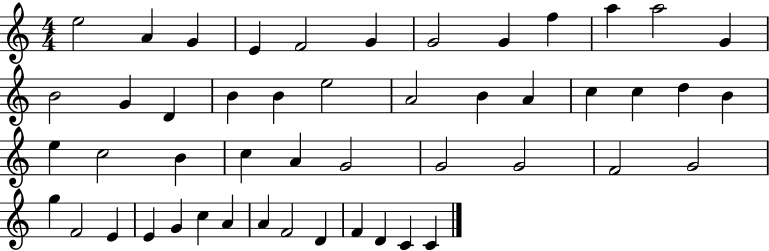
E5/h A4/q G4/q E4/q F4/h G4/q G4/h G4/q F5/q A5/q A5/h G4/q B4/h G4/q D4/q B4/q B4/q E5/h A4/h B4/q A4/q C5/q C5/q D5/q B4/q E5/q C5/h B4/q C5/q A4/q G4/h G4/h G4/h F4/h G4/h G5/q F4/h E4/q E4/q G4/q C5/q A4/q A4/q F4/h D4/q F4/q D4/q C4/q C4/q